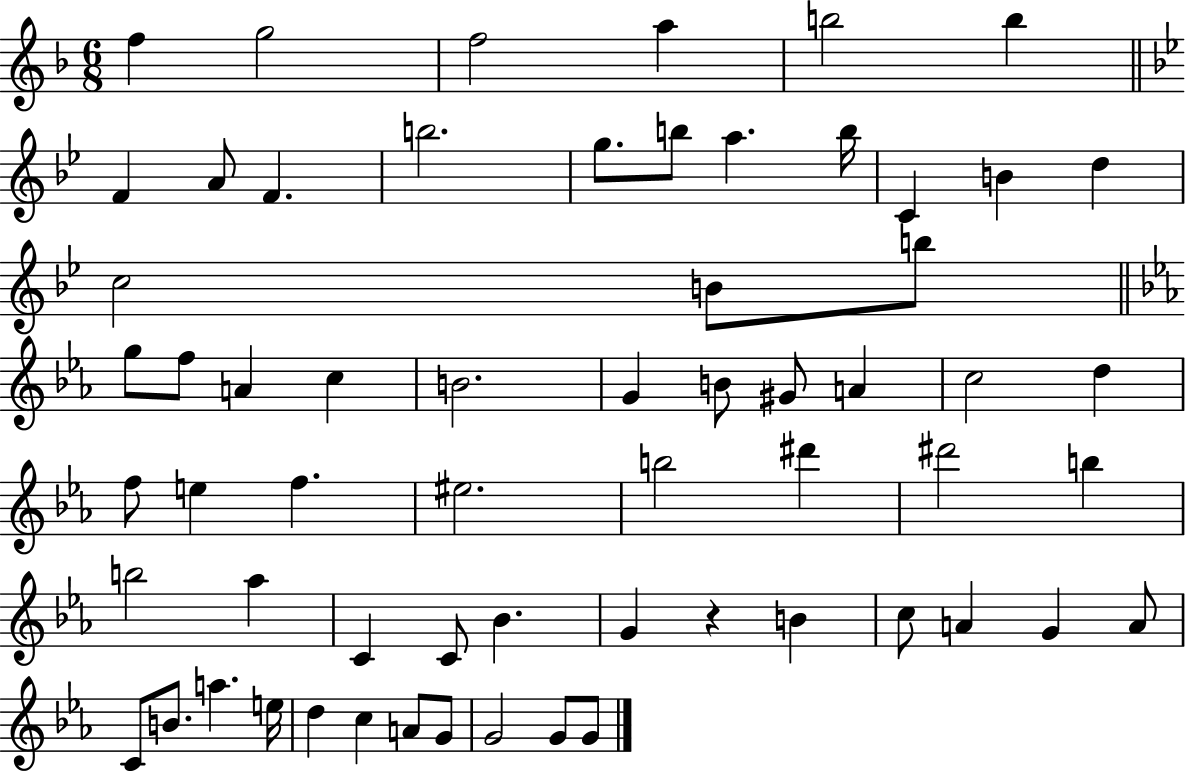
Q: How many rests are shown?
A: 1